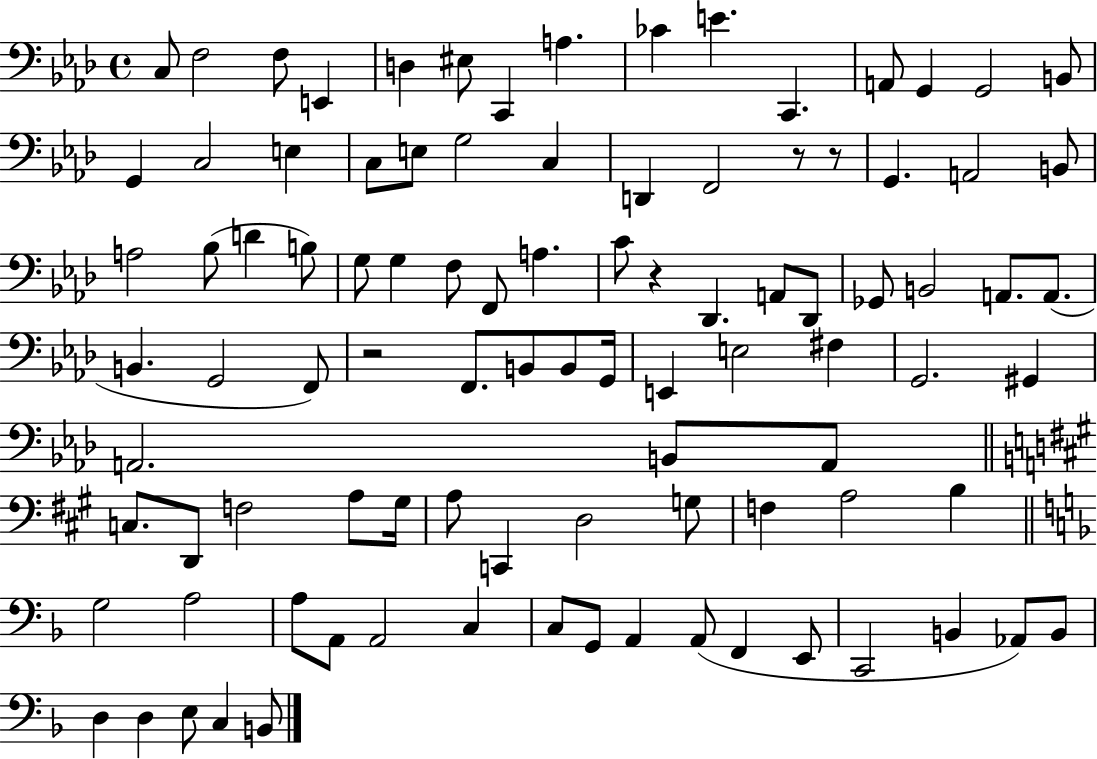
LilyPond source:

{
  \clef bass
  \time 4/4
  \defaultTimeSignature
  \key aes \major
  c8 f2 f8 e,4 | d4 eis8 c,4 a4. | ces'4 e'4. c,4. | a,8 g,4 g,2 b,8 | \break g,4 c2 e4 | c8 e8 g2 c4 | d,4 f,2 r8 r8 | g,4. a,2 b,8 | \break a2 bes8( d'4 b8) | g8 g4 f8 f,8 a4. | c'8 r4 des,4. a,8 des,8 | ges,8 b,2 a,8. a,8.( | \break b,4. g,2 f,8) | r2 f,8. b,8 b,8 g,16 | e,4 e2 fis4 | g,2. gis,4 | \break a,2. b,8 a,8 | \bar "||" \break \key a \major c8. d,8 f2 a8 gis16 | a8 c,4 d2 g8 | f4 a2 b4 | \bar "||" \break \key f \major g2 a2 | a8 a,8 a,2 c4 | c8 g,8 a,4 a,8( f,4 e,8 | c,2 b,4 aes,8) b,8 | \break d4 d4 e8 c4 b,8 | \bar "|."
}